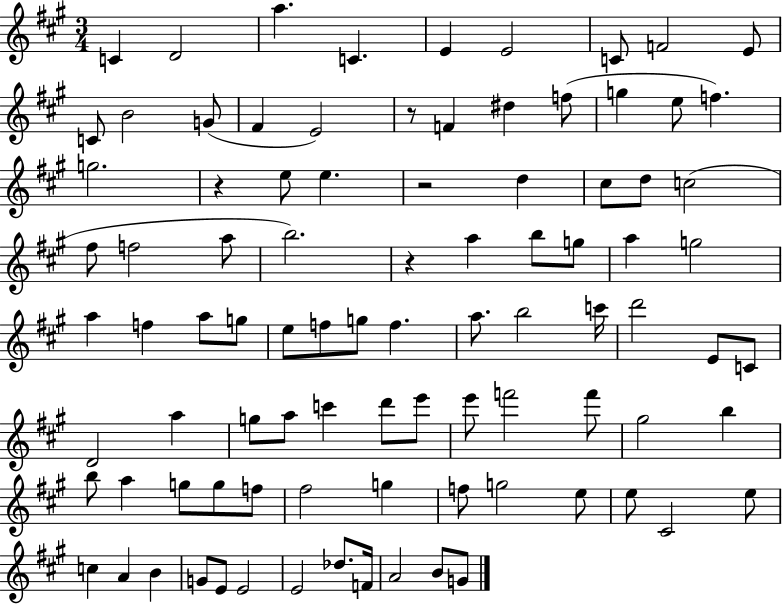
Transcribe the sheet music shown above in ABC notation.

X:1
T:
M:3/4
L:1/8
K:A
=C2 D4 | a3 =C3 | E2 E4 | =C =F4 E |
=C B4 (=G | F2 E4) | z =F2 ^d2 (=f | =g2 e =f3) |
=g6 | z2 e e3 | z4 d2 | c d (=c4 |
f =f4 a | b6) | z2 a2 b =g | a2 =g4 |
a2 =f2 a =g | e =f =g =f3 | a3/2 b4 =c'/2 | d'4 E =C |
D4 a2 | =g a =c'2 d' e' | e' =f'4 =f' | g4 b2 |
b a2 =g =g =f | f4 =g2 | =f =g4 e | e C4 e |
=c2 A2 B2 | =G E E4 | E4 _d3/2 =F/2 | A4 B =G |]